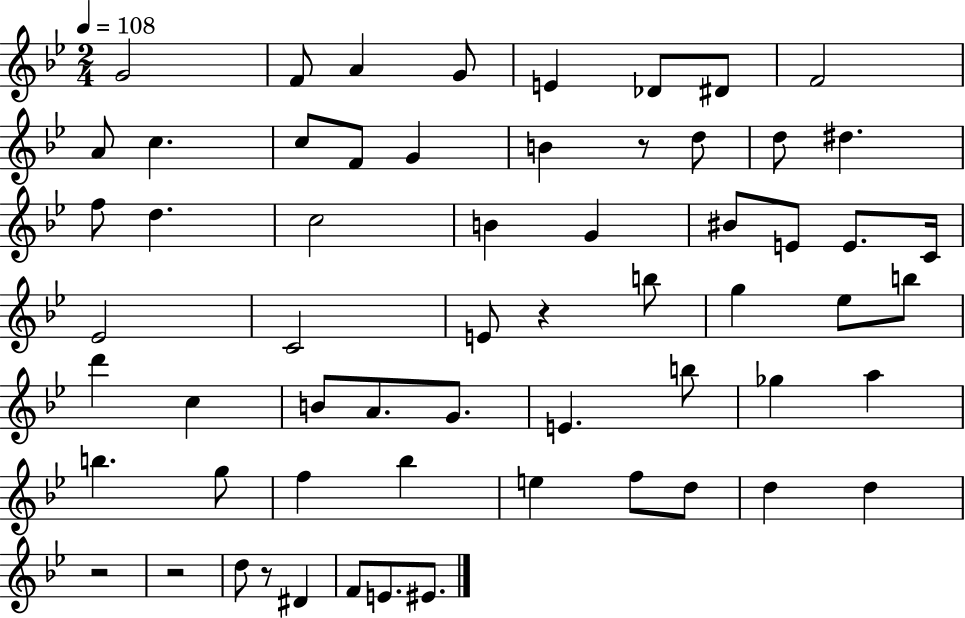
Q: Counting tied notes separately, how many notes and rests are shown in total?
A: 61